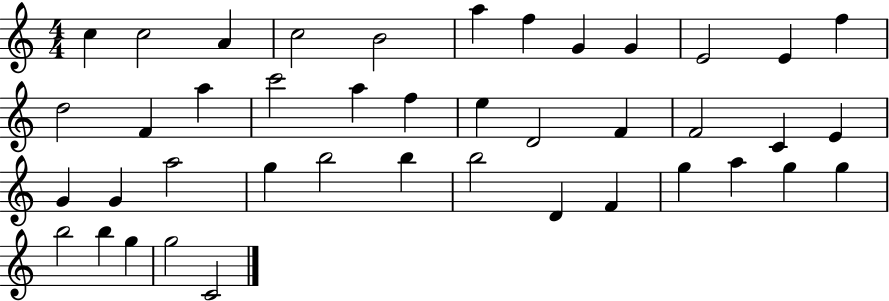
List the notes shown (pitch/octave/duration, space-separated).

C5/q C5/h A4/q C5/h B4/h A5/q F5/q G4/q G4/q E4/h E4/q F5/q D5/h F4/q A5/q C6/h A5/q F5/q E5/q D4/h F4/q F4/h C4/q E4/q G4/q G4/q A5/h G5/q B5/h B5/q B5/h D4/q F4/q G5/q A5/q G5/q G5/q B5/h B5/q G5/q G5/h C4/h